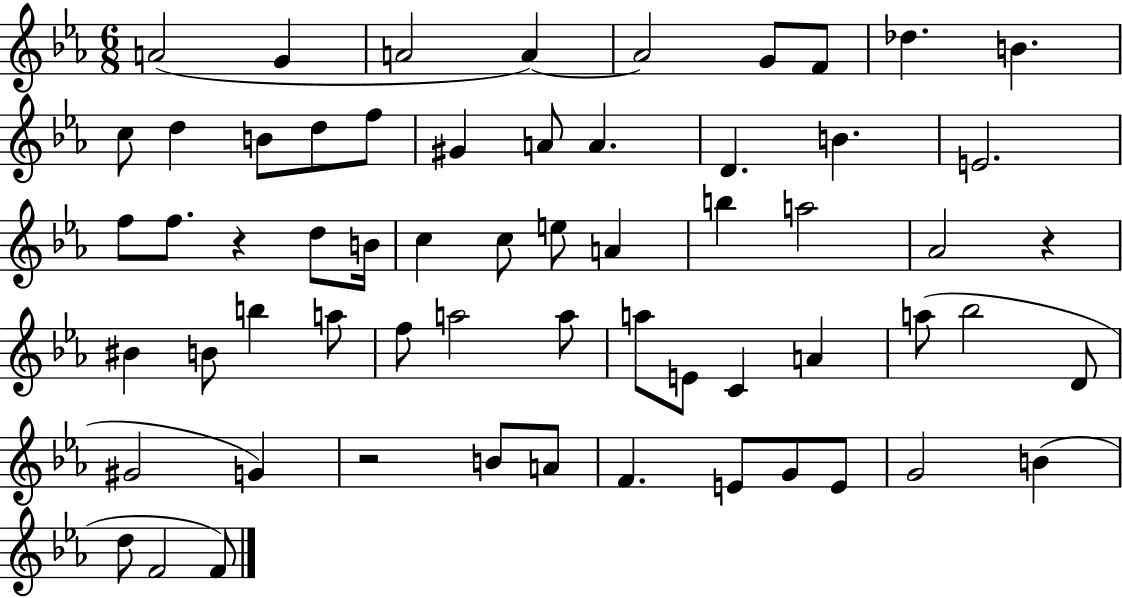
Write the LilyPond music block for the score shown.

{
  \clef treble
  \numericTimeSignature
  \time 6/8
  \key ees \major
  a'2( g'4 | a'2 a'4~) | a'2 g'8 f'8 | des''4. b'4. | \break c''8 d''4 b'8 d''8 f''8 | gis'4 a'8 a'4. | d'4. b'4. | e'2. | \break f''8 f''8. r4 d''8 b'16 | c''4 c''8 e''8 a'4 | b''4 a''2 | aes'2 r4 | \break bis'4 b'8 b''4 a''8 | f''8 a''2 a''8 | a''8 e'8 c'4 a'4 | a''8( bes''2 d'8 | \break gis'2 g'4) | r2 b'8 a'8 | f'4. e'8 g'8 e'8 | g'2 b'4( | \break d''8 f'2 f'8) | \bar "|."
}